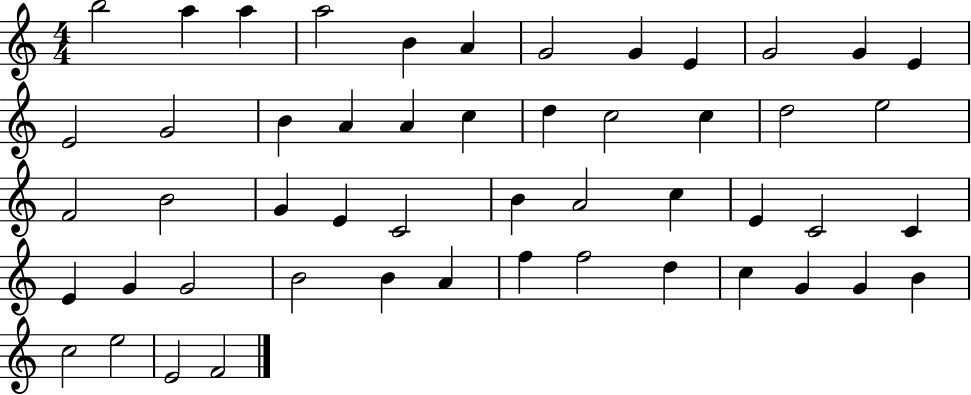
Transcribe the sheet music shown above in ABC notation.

X:1
T:
M:4/4
L:1/8
K:C
b4 a2 a2 | a4 B2 A2 | G4 G2 E2 | G4 G2 E2 |
E4 G4 | B2 A2 A2 c2 | d2 c4 c2 | d4 e4 |
F4 B4 | G2 E2 C4 | B2 A4 c2 | E2 C4 C2 |
E2 G2 G4 | B4 B2 A2 | f2 f4 d2 | c2 G2 G2 B2 |
c4 e4 | E4 F4 |]